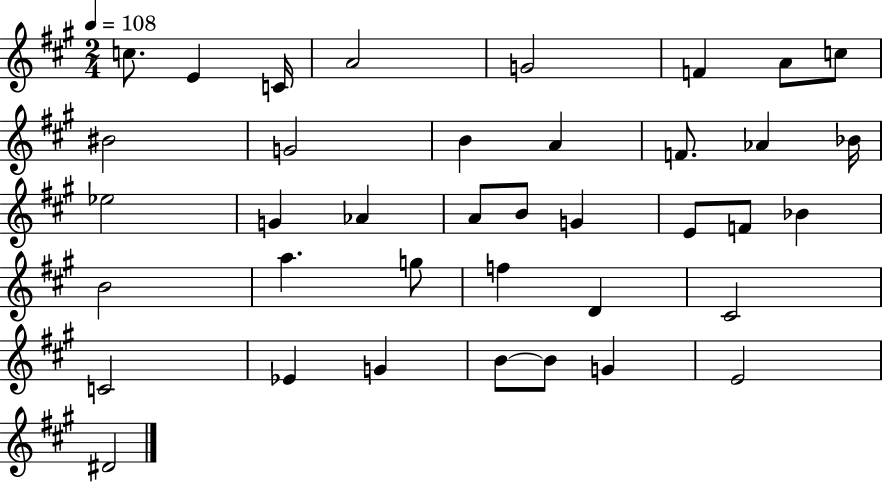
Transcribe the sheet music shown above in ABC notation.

X:1
T:
M:2/4
L:1/8
Q:1/4=108
K:A
=c3/2 E2 =C/2 | A4 | =G4 | =F2 A =c |
^B4 | =G4 | B2 A2 | =F3/2 _A2 _B/2 |
_e4 | =G2 _A2 | A B =G2 | E =F _B2 |
B4 | a3 =g | =f2 D2 | C4 |
=C4 | _E2 =G2 | B- B =G2 | E4 |
^D4 |]